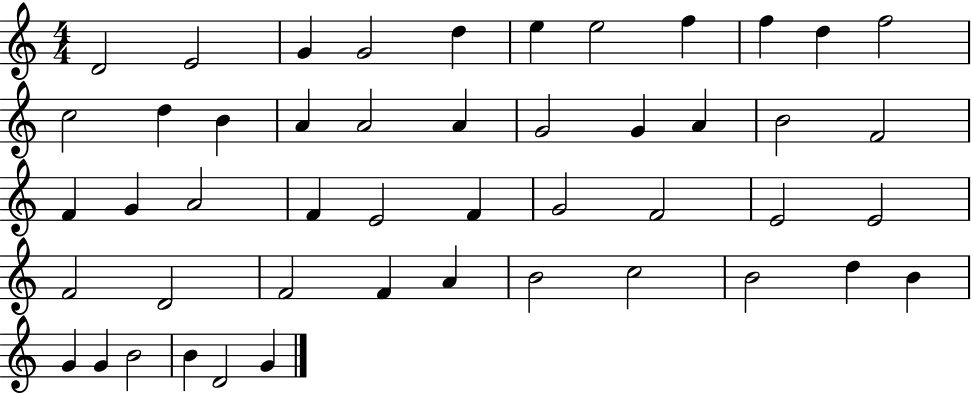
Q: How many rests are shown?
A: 0